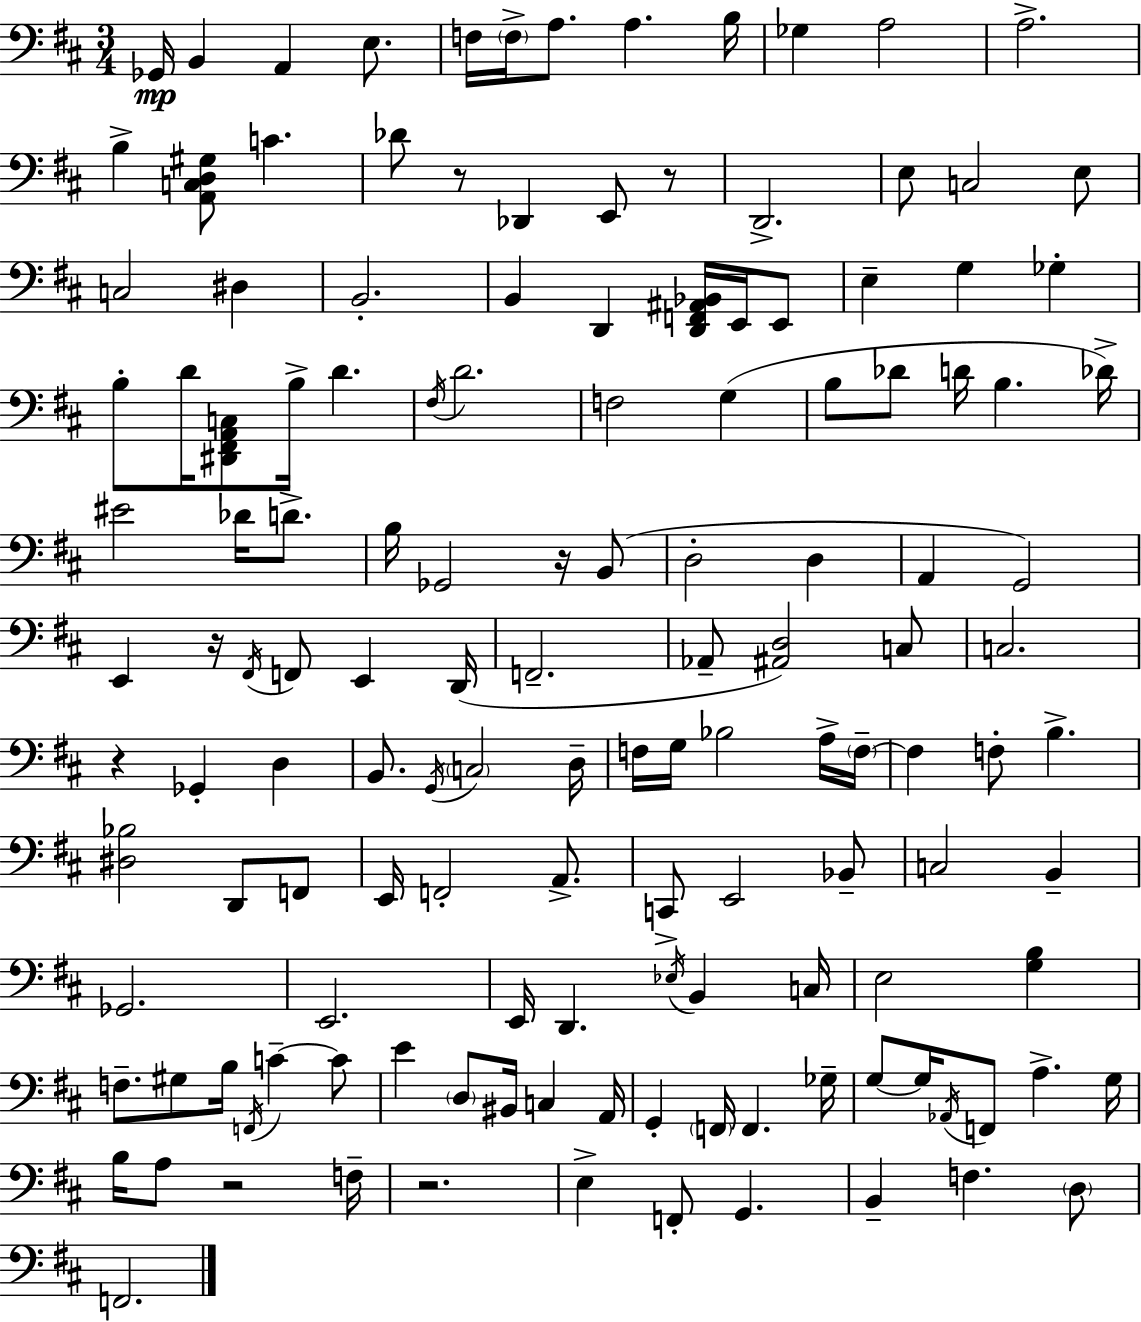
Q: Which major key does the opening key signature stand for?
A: D major